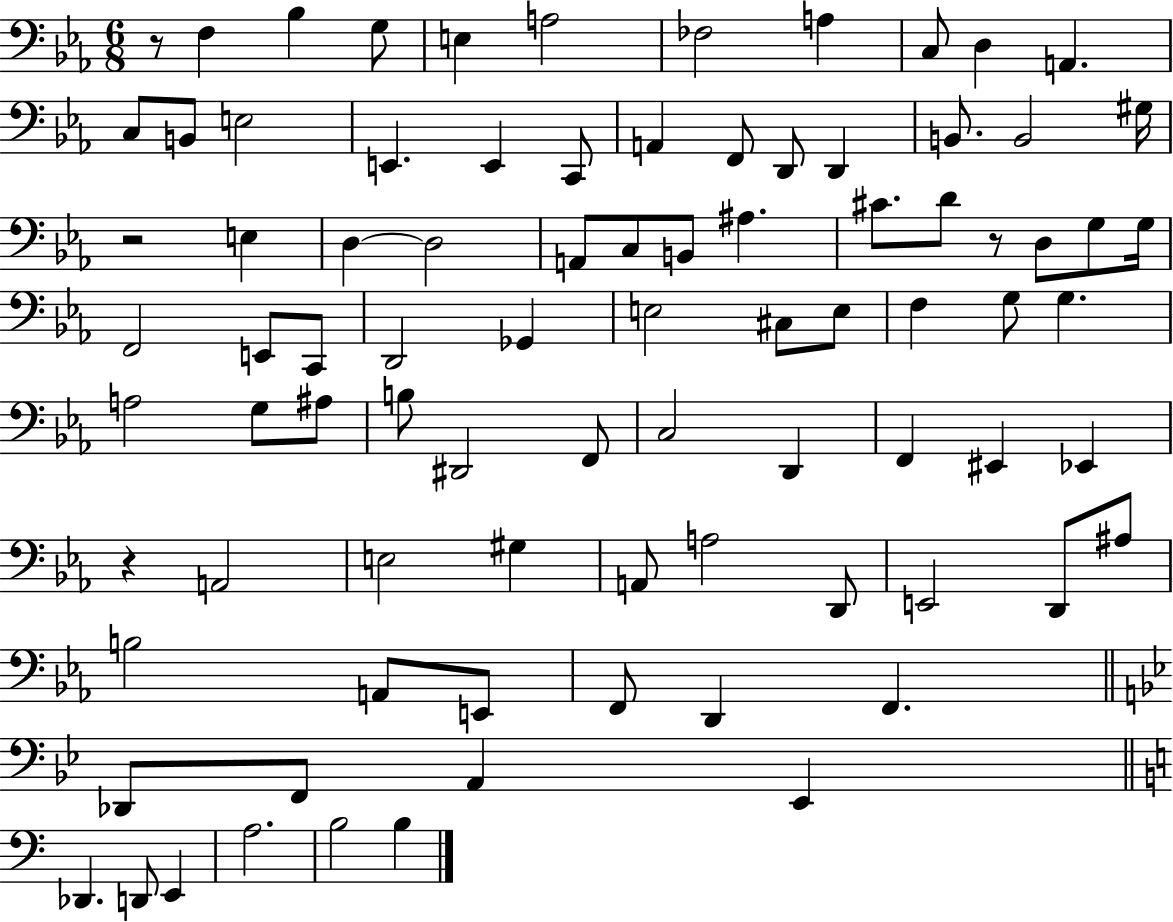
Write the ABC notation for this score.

X:1
T:
M:6/8
L:1/8
K:Eb clef=bass
z F,2 B,2 G, | =E,2 =A,4 | _F,4 =A,2 | C, D,2 =A,,3 |
C, =B,, =E,4 | =E,,3 =E,,2 C,, | =A,,2 F,, D,, D,,2 | =B,,3/2 =B,,4 ^G,/2 |
z4 =E,2 | D,2- D,4 | =A,, C, =B,, ^A,3 | ^C3/2 D z D, G, G,/2 |
F,,4 =E,, C,, | D,,4 _G,,2 | =E,4 ^C, =E, | F,2 G, G,3 |
=A,4 G, ^A, | =B, ^D,,4 F,, | C,4 D,,2 | F,,2 ^E,,2 _E,,2 |
z2 =A,,4 | =E,4 ^G,2 | =A,, =A,4 D,, | =E,,4 D,, ^A, |
=B,4 =A,, =E,, | F,, D,,2 F,,3 ||
K:Bb clef=bass
_D,, F,, A,,2 E,,2 ||
K:Am clef=bass
_D,,3 =D,, E,,2 | A,6 | B,4 B,2 |]